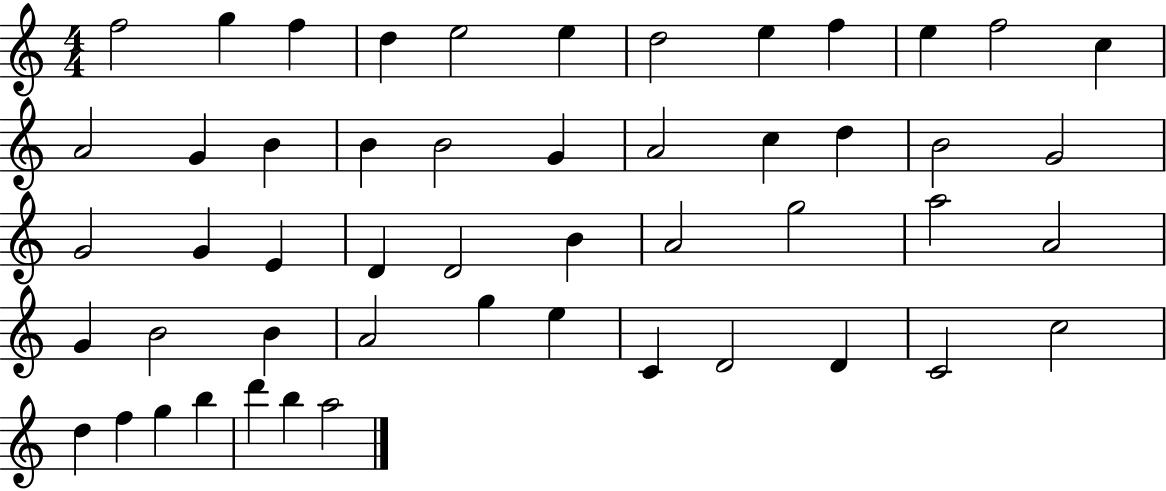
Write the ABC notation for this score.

X:1
T:
M:4/4
L:1/8
K:C
f4 g2 f2 | d2 e4 e2 | d4 e2 f2 | e2 f4 c2 |
A4 G2 B2 | B2 B4 G2 | A4 c2 d2 | B4 G4 |
G4 G2 E2 | D2 D4 B2 | A4 g4 | a4 A4 |
G2 B4 B2 | A4 g2 e2 | C2 D4 D2 | C4 c4 |
d2 f2 g2 b2 | d'2 b2 a4 |]